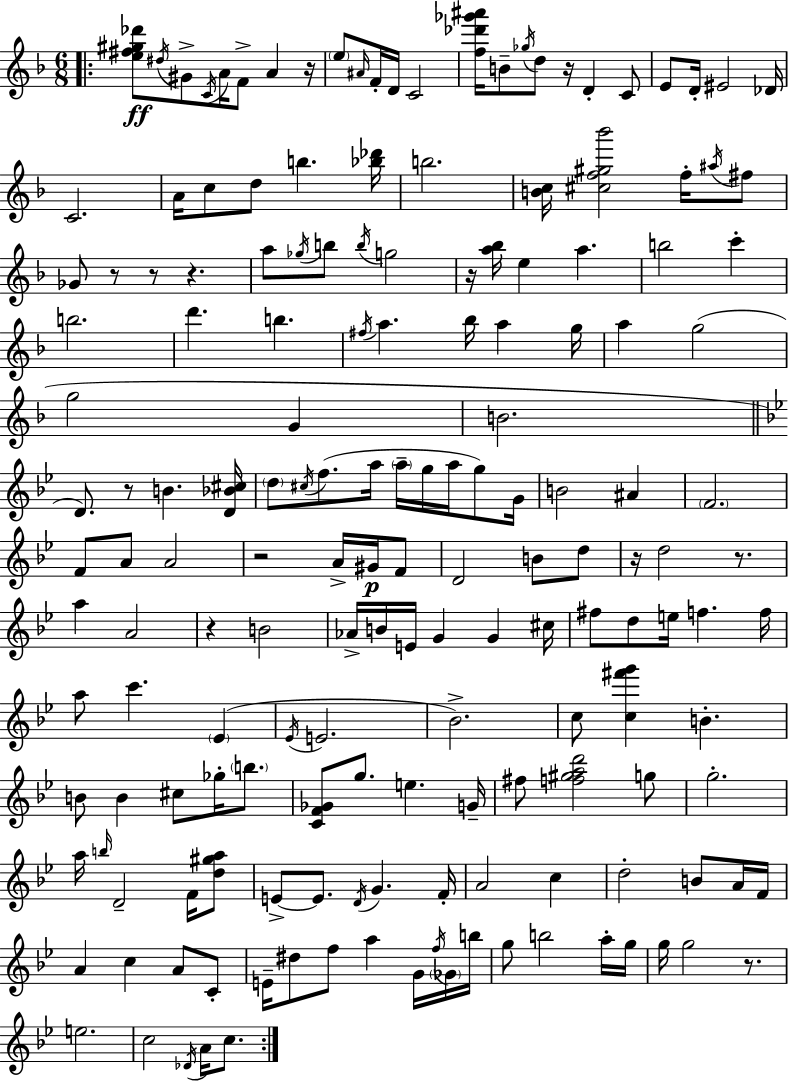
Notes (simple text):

[E5,F#5,G#5,Db6]/e {D#5/s} G#4/e {C4/s} A4/s F4/e A4/q R/s E5/e {A#4/s} F4/s D4/s C4/h [F5,Db6,Gb6,A#6]/s B4/e {Gb5/s} D5/e R/s D4/q C4/e E4/e D4/s E#4/h Db4/s C4/h. A4/s C5/e D5/e B5/q. [Bb5,Db6]/s B5/h. [B4,C5]/s [C#5,F5,G#5,Bb6]/h F5/s {A#5/s} F#5/e Gb4/e R/e R/e R/q. A5/e {Gb5/s} B5/e {B5/s} G5/h R/s [A5,Bb5]/s E5/q A5/q. B5/h C6/q B5/h. D6/q. B5/q. {F#5/s} A5/q. Bb5/s A5/q G5/s A5/q G5/h G5/h G4/q B4/h. D4/e. R/e B4/q. [D4,Bb4,C#5]/s D5/e {C#5/s} F5/e. A5/s A5/s G5/s A5/s G5/e G4/s B4/h A#4/q F4/h. F4/e A4/e A4/h R/h A4/s G#4/s F4/e D4/h B4/e D5/e R/s D5/h R/e. A5/q A4/h R/q B4/h Ab4/s B4/s E4/s G4/q G4/q C#5/s F#5/e D5/e E5/s F5/q. F5/s A5/e C6/q. Eb4/q {Eb4/s} E4/h. Bb4/h. C5/e [C5,F#6,G6]/q B4/q. B4/e B4/q C#5/e Gb5/s B5/e. [C4,F4,Gb4]/e G5/e. E5/q. G4/s F#5/e [F5,G#5,A5,D6]/h G5/e G5/h. A5/s {B5/s} D4/h F4/s [D5,G#5,A5]/e E4/e E4/e. {D4/s} G4/q. F4/s A4/h C5/q D5/h B4/e A4/s F4/s A4/q C5/q A4/e C4/e E4/s D#5/e F5/e A5/q G4/s {F5/s} Gb4/s B5/s G5/e B5/h A5/s G5/s G5/s G5/h R/e. E5/h. C5/h {Db4/s} A4/s C5/e.